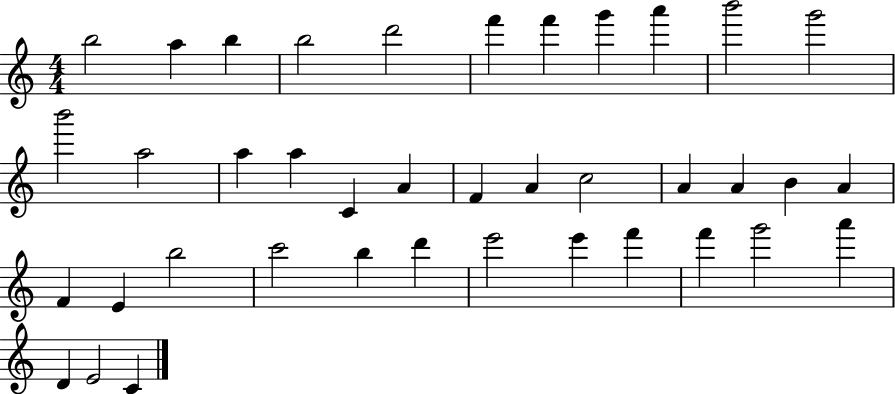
B5/h A5/q B5/q B5/h D6/h F6/q F6/q G6/q A6/q B6/h G6/h B6/h A5/h A5/q A5/q C4/q A4/q F4/q A4/q C5/h A4/q A4/q B4/q A4/q F4/q E4/q B5/h C6/h B5/q D6/q E6/h E6/q F6/q F6/q G6/h A6/q D4/q E4/h C4/q